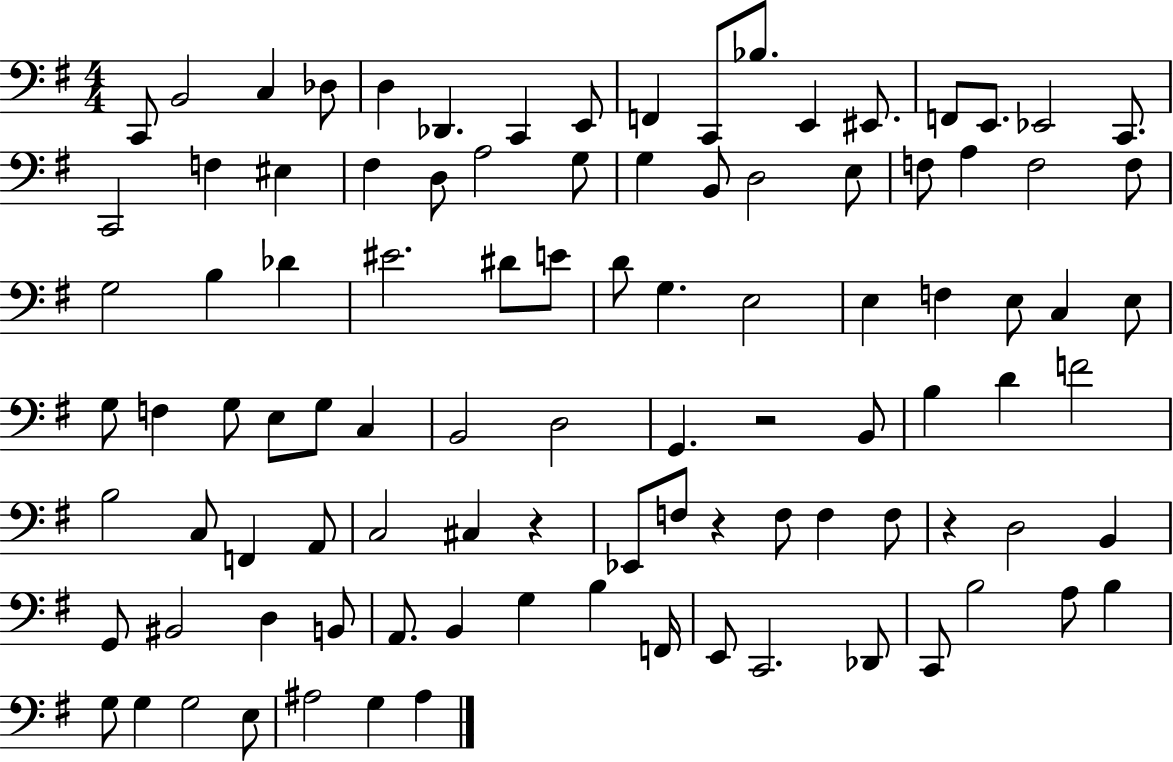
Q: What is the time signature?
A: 4/4